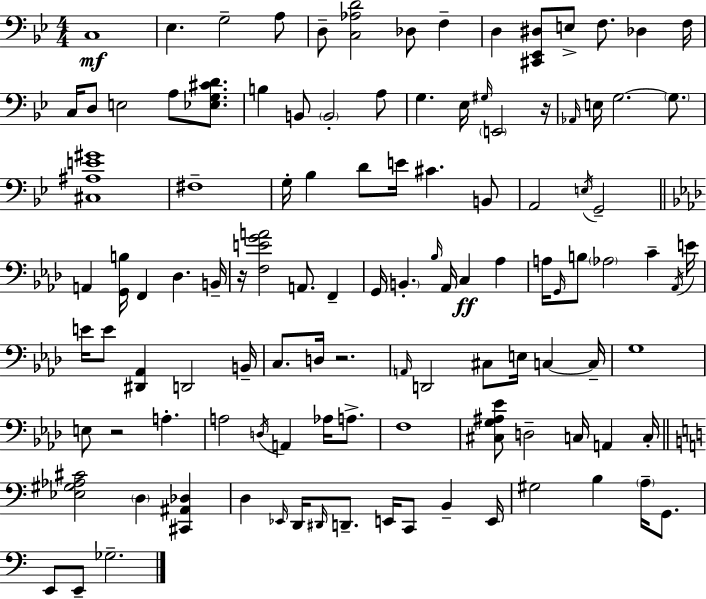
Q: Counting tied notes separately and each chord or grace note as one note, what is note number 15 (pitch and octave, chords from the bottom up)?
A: C3